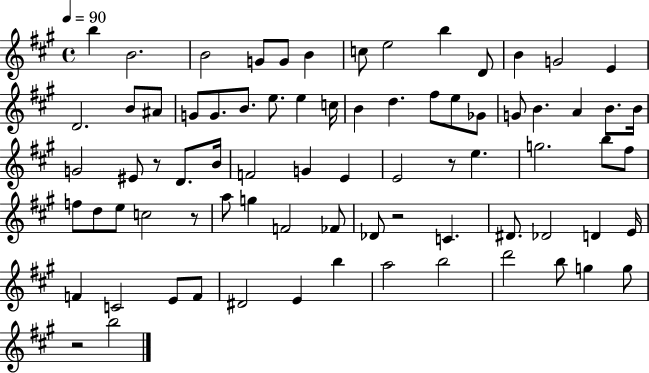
{
  \clef treble
  \time 4/4
  \defaultTimeSignature
  \key a \major
  \tempo 4 = 90
  b''4 b'2. | b'2 g'8 g'8 b'4 | c''8 e''2 b''4 d'8 | b'4 g'2 e'4 | \break d'2. b'8 ais'8 | g'8 g'8. b'8. e''8. e''4 c''16 | b'4 d''4. fis''8 e''8 ges'8 | g'8 b'4. a'4 b'8. b'16 | \break g'2 eis'8 r8 d'8. b'16 | f'2 g'4 e'4 | e'2 r8 e''4. | g''2. b''8 fis''8 | \break f''8 d''8 e''8 c''2 r8 | a''8 g''4 f'2 fes'8 | des'8 r2 c'4. | dis'8. des'2 d'4 e'16 | \break f'4 c'2 e'8 f'8 | dis'2 e'4 b''4 | a''2 b''2 | d'''2 b''8 g''4 g''8 | \break r2 b''2 | \bar "|."
}